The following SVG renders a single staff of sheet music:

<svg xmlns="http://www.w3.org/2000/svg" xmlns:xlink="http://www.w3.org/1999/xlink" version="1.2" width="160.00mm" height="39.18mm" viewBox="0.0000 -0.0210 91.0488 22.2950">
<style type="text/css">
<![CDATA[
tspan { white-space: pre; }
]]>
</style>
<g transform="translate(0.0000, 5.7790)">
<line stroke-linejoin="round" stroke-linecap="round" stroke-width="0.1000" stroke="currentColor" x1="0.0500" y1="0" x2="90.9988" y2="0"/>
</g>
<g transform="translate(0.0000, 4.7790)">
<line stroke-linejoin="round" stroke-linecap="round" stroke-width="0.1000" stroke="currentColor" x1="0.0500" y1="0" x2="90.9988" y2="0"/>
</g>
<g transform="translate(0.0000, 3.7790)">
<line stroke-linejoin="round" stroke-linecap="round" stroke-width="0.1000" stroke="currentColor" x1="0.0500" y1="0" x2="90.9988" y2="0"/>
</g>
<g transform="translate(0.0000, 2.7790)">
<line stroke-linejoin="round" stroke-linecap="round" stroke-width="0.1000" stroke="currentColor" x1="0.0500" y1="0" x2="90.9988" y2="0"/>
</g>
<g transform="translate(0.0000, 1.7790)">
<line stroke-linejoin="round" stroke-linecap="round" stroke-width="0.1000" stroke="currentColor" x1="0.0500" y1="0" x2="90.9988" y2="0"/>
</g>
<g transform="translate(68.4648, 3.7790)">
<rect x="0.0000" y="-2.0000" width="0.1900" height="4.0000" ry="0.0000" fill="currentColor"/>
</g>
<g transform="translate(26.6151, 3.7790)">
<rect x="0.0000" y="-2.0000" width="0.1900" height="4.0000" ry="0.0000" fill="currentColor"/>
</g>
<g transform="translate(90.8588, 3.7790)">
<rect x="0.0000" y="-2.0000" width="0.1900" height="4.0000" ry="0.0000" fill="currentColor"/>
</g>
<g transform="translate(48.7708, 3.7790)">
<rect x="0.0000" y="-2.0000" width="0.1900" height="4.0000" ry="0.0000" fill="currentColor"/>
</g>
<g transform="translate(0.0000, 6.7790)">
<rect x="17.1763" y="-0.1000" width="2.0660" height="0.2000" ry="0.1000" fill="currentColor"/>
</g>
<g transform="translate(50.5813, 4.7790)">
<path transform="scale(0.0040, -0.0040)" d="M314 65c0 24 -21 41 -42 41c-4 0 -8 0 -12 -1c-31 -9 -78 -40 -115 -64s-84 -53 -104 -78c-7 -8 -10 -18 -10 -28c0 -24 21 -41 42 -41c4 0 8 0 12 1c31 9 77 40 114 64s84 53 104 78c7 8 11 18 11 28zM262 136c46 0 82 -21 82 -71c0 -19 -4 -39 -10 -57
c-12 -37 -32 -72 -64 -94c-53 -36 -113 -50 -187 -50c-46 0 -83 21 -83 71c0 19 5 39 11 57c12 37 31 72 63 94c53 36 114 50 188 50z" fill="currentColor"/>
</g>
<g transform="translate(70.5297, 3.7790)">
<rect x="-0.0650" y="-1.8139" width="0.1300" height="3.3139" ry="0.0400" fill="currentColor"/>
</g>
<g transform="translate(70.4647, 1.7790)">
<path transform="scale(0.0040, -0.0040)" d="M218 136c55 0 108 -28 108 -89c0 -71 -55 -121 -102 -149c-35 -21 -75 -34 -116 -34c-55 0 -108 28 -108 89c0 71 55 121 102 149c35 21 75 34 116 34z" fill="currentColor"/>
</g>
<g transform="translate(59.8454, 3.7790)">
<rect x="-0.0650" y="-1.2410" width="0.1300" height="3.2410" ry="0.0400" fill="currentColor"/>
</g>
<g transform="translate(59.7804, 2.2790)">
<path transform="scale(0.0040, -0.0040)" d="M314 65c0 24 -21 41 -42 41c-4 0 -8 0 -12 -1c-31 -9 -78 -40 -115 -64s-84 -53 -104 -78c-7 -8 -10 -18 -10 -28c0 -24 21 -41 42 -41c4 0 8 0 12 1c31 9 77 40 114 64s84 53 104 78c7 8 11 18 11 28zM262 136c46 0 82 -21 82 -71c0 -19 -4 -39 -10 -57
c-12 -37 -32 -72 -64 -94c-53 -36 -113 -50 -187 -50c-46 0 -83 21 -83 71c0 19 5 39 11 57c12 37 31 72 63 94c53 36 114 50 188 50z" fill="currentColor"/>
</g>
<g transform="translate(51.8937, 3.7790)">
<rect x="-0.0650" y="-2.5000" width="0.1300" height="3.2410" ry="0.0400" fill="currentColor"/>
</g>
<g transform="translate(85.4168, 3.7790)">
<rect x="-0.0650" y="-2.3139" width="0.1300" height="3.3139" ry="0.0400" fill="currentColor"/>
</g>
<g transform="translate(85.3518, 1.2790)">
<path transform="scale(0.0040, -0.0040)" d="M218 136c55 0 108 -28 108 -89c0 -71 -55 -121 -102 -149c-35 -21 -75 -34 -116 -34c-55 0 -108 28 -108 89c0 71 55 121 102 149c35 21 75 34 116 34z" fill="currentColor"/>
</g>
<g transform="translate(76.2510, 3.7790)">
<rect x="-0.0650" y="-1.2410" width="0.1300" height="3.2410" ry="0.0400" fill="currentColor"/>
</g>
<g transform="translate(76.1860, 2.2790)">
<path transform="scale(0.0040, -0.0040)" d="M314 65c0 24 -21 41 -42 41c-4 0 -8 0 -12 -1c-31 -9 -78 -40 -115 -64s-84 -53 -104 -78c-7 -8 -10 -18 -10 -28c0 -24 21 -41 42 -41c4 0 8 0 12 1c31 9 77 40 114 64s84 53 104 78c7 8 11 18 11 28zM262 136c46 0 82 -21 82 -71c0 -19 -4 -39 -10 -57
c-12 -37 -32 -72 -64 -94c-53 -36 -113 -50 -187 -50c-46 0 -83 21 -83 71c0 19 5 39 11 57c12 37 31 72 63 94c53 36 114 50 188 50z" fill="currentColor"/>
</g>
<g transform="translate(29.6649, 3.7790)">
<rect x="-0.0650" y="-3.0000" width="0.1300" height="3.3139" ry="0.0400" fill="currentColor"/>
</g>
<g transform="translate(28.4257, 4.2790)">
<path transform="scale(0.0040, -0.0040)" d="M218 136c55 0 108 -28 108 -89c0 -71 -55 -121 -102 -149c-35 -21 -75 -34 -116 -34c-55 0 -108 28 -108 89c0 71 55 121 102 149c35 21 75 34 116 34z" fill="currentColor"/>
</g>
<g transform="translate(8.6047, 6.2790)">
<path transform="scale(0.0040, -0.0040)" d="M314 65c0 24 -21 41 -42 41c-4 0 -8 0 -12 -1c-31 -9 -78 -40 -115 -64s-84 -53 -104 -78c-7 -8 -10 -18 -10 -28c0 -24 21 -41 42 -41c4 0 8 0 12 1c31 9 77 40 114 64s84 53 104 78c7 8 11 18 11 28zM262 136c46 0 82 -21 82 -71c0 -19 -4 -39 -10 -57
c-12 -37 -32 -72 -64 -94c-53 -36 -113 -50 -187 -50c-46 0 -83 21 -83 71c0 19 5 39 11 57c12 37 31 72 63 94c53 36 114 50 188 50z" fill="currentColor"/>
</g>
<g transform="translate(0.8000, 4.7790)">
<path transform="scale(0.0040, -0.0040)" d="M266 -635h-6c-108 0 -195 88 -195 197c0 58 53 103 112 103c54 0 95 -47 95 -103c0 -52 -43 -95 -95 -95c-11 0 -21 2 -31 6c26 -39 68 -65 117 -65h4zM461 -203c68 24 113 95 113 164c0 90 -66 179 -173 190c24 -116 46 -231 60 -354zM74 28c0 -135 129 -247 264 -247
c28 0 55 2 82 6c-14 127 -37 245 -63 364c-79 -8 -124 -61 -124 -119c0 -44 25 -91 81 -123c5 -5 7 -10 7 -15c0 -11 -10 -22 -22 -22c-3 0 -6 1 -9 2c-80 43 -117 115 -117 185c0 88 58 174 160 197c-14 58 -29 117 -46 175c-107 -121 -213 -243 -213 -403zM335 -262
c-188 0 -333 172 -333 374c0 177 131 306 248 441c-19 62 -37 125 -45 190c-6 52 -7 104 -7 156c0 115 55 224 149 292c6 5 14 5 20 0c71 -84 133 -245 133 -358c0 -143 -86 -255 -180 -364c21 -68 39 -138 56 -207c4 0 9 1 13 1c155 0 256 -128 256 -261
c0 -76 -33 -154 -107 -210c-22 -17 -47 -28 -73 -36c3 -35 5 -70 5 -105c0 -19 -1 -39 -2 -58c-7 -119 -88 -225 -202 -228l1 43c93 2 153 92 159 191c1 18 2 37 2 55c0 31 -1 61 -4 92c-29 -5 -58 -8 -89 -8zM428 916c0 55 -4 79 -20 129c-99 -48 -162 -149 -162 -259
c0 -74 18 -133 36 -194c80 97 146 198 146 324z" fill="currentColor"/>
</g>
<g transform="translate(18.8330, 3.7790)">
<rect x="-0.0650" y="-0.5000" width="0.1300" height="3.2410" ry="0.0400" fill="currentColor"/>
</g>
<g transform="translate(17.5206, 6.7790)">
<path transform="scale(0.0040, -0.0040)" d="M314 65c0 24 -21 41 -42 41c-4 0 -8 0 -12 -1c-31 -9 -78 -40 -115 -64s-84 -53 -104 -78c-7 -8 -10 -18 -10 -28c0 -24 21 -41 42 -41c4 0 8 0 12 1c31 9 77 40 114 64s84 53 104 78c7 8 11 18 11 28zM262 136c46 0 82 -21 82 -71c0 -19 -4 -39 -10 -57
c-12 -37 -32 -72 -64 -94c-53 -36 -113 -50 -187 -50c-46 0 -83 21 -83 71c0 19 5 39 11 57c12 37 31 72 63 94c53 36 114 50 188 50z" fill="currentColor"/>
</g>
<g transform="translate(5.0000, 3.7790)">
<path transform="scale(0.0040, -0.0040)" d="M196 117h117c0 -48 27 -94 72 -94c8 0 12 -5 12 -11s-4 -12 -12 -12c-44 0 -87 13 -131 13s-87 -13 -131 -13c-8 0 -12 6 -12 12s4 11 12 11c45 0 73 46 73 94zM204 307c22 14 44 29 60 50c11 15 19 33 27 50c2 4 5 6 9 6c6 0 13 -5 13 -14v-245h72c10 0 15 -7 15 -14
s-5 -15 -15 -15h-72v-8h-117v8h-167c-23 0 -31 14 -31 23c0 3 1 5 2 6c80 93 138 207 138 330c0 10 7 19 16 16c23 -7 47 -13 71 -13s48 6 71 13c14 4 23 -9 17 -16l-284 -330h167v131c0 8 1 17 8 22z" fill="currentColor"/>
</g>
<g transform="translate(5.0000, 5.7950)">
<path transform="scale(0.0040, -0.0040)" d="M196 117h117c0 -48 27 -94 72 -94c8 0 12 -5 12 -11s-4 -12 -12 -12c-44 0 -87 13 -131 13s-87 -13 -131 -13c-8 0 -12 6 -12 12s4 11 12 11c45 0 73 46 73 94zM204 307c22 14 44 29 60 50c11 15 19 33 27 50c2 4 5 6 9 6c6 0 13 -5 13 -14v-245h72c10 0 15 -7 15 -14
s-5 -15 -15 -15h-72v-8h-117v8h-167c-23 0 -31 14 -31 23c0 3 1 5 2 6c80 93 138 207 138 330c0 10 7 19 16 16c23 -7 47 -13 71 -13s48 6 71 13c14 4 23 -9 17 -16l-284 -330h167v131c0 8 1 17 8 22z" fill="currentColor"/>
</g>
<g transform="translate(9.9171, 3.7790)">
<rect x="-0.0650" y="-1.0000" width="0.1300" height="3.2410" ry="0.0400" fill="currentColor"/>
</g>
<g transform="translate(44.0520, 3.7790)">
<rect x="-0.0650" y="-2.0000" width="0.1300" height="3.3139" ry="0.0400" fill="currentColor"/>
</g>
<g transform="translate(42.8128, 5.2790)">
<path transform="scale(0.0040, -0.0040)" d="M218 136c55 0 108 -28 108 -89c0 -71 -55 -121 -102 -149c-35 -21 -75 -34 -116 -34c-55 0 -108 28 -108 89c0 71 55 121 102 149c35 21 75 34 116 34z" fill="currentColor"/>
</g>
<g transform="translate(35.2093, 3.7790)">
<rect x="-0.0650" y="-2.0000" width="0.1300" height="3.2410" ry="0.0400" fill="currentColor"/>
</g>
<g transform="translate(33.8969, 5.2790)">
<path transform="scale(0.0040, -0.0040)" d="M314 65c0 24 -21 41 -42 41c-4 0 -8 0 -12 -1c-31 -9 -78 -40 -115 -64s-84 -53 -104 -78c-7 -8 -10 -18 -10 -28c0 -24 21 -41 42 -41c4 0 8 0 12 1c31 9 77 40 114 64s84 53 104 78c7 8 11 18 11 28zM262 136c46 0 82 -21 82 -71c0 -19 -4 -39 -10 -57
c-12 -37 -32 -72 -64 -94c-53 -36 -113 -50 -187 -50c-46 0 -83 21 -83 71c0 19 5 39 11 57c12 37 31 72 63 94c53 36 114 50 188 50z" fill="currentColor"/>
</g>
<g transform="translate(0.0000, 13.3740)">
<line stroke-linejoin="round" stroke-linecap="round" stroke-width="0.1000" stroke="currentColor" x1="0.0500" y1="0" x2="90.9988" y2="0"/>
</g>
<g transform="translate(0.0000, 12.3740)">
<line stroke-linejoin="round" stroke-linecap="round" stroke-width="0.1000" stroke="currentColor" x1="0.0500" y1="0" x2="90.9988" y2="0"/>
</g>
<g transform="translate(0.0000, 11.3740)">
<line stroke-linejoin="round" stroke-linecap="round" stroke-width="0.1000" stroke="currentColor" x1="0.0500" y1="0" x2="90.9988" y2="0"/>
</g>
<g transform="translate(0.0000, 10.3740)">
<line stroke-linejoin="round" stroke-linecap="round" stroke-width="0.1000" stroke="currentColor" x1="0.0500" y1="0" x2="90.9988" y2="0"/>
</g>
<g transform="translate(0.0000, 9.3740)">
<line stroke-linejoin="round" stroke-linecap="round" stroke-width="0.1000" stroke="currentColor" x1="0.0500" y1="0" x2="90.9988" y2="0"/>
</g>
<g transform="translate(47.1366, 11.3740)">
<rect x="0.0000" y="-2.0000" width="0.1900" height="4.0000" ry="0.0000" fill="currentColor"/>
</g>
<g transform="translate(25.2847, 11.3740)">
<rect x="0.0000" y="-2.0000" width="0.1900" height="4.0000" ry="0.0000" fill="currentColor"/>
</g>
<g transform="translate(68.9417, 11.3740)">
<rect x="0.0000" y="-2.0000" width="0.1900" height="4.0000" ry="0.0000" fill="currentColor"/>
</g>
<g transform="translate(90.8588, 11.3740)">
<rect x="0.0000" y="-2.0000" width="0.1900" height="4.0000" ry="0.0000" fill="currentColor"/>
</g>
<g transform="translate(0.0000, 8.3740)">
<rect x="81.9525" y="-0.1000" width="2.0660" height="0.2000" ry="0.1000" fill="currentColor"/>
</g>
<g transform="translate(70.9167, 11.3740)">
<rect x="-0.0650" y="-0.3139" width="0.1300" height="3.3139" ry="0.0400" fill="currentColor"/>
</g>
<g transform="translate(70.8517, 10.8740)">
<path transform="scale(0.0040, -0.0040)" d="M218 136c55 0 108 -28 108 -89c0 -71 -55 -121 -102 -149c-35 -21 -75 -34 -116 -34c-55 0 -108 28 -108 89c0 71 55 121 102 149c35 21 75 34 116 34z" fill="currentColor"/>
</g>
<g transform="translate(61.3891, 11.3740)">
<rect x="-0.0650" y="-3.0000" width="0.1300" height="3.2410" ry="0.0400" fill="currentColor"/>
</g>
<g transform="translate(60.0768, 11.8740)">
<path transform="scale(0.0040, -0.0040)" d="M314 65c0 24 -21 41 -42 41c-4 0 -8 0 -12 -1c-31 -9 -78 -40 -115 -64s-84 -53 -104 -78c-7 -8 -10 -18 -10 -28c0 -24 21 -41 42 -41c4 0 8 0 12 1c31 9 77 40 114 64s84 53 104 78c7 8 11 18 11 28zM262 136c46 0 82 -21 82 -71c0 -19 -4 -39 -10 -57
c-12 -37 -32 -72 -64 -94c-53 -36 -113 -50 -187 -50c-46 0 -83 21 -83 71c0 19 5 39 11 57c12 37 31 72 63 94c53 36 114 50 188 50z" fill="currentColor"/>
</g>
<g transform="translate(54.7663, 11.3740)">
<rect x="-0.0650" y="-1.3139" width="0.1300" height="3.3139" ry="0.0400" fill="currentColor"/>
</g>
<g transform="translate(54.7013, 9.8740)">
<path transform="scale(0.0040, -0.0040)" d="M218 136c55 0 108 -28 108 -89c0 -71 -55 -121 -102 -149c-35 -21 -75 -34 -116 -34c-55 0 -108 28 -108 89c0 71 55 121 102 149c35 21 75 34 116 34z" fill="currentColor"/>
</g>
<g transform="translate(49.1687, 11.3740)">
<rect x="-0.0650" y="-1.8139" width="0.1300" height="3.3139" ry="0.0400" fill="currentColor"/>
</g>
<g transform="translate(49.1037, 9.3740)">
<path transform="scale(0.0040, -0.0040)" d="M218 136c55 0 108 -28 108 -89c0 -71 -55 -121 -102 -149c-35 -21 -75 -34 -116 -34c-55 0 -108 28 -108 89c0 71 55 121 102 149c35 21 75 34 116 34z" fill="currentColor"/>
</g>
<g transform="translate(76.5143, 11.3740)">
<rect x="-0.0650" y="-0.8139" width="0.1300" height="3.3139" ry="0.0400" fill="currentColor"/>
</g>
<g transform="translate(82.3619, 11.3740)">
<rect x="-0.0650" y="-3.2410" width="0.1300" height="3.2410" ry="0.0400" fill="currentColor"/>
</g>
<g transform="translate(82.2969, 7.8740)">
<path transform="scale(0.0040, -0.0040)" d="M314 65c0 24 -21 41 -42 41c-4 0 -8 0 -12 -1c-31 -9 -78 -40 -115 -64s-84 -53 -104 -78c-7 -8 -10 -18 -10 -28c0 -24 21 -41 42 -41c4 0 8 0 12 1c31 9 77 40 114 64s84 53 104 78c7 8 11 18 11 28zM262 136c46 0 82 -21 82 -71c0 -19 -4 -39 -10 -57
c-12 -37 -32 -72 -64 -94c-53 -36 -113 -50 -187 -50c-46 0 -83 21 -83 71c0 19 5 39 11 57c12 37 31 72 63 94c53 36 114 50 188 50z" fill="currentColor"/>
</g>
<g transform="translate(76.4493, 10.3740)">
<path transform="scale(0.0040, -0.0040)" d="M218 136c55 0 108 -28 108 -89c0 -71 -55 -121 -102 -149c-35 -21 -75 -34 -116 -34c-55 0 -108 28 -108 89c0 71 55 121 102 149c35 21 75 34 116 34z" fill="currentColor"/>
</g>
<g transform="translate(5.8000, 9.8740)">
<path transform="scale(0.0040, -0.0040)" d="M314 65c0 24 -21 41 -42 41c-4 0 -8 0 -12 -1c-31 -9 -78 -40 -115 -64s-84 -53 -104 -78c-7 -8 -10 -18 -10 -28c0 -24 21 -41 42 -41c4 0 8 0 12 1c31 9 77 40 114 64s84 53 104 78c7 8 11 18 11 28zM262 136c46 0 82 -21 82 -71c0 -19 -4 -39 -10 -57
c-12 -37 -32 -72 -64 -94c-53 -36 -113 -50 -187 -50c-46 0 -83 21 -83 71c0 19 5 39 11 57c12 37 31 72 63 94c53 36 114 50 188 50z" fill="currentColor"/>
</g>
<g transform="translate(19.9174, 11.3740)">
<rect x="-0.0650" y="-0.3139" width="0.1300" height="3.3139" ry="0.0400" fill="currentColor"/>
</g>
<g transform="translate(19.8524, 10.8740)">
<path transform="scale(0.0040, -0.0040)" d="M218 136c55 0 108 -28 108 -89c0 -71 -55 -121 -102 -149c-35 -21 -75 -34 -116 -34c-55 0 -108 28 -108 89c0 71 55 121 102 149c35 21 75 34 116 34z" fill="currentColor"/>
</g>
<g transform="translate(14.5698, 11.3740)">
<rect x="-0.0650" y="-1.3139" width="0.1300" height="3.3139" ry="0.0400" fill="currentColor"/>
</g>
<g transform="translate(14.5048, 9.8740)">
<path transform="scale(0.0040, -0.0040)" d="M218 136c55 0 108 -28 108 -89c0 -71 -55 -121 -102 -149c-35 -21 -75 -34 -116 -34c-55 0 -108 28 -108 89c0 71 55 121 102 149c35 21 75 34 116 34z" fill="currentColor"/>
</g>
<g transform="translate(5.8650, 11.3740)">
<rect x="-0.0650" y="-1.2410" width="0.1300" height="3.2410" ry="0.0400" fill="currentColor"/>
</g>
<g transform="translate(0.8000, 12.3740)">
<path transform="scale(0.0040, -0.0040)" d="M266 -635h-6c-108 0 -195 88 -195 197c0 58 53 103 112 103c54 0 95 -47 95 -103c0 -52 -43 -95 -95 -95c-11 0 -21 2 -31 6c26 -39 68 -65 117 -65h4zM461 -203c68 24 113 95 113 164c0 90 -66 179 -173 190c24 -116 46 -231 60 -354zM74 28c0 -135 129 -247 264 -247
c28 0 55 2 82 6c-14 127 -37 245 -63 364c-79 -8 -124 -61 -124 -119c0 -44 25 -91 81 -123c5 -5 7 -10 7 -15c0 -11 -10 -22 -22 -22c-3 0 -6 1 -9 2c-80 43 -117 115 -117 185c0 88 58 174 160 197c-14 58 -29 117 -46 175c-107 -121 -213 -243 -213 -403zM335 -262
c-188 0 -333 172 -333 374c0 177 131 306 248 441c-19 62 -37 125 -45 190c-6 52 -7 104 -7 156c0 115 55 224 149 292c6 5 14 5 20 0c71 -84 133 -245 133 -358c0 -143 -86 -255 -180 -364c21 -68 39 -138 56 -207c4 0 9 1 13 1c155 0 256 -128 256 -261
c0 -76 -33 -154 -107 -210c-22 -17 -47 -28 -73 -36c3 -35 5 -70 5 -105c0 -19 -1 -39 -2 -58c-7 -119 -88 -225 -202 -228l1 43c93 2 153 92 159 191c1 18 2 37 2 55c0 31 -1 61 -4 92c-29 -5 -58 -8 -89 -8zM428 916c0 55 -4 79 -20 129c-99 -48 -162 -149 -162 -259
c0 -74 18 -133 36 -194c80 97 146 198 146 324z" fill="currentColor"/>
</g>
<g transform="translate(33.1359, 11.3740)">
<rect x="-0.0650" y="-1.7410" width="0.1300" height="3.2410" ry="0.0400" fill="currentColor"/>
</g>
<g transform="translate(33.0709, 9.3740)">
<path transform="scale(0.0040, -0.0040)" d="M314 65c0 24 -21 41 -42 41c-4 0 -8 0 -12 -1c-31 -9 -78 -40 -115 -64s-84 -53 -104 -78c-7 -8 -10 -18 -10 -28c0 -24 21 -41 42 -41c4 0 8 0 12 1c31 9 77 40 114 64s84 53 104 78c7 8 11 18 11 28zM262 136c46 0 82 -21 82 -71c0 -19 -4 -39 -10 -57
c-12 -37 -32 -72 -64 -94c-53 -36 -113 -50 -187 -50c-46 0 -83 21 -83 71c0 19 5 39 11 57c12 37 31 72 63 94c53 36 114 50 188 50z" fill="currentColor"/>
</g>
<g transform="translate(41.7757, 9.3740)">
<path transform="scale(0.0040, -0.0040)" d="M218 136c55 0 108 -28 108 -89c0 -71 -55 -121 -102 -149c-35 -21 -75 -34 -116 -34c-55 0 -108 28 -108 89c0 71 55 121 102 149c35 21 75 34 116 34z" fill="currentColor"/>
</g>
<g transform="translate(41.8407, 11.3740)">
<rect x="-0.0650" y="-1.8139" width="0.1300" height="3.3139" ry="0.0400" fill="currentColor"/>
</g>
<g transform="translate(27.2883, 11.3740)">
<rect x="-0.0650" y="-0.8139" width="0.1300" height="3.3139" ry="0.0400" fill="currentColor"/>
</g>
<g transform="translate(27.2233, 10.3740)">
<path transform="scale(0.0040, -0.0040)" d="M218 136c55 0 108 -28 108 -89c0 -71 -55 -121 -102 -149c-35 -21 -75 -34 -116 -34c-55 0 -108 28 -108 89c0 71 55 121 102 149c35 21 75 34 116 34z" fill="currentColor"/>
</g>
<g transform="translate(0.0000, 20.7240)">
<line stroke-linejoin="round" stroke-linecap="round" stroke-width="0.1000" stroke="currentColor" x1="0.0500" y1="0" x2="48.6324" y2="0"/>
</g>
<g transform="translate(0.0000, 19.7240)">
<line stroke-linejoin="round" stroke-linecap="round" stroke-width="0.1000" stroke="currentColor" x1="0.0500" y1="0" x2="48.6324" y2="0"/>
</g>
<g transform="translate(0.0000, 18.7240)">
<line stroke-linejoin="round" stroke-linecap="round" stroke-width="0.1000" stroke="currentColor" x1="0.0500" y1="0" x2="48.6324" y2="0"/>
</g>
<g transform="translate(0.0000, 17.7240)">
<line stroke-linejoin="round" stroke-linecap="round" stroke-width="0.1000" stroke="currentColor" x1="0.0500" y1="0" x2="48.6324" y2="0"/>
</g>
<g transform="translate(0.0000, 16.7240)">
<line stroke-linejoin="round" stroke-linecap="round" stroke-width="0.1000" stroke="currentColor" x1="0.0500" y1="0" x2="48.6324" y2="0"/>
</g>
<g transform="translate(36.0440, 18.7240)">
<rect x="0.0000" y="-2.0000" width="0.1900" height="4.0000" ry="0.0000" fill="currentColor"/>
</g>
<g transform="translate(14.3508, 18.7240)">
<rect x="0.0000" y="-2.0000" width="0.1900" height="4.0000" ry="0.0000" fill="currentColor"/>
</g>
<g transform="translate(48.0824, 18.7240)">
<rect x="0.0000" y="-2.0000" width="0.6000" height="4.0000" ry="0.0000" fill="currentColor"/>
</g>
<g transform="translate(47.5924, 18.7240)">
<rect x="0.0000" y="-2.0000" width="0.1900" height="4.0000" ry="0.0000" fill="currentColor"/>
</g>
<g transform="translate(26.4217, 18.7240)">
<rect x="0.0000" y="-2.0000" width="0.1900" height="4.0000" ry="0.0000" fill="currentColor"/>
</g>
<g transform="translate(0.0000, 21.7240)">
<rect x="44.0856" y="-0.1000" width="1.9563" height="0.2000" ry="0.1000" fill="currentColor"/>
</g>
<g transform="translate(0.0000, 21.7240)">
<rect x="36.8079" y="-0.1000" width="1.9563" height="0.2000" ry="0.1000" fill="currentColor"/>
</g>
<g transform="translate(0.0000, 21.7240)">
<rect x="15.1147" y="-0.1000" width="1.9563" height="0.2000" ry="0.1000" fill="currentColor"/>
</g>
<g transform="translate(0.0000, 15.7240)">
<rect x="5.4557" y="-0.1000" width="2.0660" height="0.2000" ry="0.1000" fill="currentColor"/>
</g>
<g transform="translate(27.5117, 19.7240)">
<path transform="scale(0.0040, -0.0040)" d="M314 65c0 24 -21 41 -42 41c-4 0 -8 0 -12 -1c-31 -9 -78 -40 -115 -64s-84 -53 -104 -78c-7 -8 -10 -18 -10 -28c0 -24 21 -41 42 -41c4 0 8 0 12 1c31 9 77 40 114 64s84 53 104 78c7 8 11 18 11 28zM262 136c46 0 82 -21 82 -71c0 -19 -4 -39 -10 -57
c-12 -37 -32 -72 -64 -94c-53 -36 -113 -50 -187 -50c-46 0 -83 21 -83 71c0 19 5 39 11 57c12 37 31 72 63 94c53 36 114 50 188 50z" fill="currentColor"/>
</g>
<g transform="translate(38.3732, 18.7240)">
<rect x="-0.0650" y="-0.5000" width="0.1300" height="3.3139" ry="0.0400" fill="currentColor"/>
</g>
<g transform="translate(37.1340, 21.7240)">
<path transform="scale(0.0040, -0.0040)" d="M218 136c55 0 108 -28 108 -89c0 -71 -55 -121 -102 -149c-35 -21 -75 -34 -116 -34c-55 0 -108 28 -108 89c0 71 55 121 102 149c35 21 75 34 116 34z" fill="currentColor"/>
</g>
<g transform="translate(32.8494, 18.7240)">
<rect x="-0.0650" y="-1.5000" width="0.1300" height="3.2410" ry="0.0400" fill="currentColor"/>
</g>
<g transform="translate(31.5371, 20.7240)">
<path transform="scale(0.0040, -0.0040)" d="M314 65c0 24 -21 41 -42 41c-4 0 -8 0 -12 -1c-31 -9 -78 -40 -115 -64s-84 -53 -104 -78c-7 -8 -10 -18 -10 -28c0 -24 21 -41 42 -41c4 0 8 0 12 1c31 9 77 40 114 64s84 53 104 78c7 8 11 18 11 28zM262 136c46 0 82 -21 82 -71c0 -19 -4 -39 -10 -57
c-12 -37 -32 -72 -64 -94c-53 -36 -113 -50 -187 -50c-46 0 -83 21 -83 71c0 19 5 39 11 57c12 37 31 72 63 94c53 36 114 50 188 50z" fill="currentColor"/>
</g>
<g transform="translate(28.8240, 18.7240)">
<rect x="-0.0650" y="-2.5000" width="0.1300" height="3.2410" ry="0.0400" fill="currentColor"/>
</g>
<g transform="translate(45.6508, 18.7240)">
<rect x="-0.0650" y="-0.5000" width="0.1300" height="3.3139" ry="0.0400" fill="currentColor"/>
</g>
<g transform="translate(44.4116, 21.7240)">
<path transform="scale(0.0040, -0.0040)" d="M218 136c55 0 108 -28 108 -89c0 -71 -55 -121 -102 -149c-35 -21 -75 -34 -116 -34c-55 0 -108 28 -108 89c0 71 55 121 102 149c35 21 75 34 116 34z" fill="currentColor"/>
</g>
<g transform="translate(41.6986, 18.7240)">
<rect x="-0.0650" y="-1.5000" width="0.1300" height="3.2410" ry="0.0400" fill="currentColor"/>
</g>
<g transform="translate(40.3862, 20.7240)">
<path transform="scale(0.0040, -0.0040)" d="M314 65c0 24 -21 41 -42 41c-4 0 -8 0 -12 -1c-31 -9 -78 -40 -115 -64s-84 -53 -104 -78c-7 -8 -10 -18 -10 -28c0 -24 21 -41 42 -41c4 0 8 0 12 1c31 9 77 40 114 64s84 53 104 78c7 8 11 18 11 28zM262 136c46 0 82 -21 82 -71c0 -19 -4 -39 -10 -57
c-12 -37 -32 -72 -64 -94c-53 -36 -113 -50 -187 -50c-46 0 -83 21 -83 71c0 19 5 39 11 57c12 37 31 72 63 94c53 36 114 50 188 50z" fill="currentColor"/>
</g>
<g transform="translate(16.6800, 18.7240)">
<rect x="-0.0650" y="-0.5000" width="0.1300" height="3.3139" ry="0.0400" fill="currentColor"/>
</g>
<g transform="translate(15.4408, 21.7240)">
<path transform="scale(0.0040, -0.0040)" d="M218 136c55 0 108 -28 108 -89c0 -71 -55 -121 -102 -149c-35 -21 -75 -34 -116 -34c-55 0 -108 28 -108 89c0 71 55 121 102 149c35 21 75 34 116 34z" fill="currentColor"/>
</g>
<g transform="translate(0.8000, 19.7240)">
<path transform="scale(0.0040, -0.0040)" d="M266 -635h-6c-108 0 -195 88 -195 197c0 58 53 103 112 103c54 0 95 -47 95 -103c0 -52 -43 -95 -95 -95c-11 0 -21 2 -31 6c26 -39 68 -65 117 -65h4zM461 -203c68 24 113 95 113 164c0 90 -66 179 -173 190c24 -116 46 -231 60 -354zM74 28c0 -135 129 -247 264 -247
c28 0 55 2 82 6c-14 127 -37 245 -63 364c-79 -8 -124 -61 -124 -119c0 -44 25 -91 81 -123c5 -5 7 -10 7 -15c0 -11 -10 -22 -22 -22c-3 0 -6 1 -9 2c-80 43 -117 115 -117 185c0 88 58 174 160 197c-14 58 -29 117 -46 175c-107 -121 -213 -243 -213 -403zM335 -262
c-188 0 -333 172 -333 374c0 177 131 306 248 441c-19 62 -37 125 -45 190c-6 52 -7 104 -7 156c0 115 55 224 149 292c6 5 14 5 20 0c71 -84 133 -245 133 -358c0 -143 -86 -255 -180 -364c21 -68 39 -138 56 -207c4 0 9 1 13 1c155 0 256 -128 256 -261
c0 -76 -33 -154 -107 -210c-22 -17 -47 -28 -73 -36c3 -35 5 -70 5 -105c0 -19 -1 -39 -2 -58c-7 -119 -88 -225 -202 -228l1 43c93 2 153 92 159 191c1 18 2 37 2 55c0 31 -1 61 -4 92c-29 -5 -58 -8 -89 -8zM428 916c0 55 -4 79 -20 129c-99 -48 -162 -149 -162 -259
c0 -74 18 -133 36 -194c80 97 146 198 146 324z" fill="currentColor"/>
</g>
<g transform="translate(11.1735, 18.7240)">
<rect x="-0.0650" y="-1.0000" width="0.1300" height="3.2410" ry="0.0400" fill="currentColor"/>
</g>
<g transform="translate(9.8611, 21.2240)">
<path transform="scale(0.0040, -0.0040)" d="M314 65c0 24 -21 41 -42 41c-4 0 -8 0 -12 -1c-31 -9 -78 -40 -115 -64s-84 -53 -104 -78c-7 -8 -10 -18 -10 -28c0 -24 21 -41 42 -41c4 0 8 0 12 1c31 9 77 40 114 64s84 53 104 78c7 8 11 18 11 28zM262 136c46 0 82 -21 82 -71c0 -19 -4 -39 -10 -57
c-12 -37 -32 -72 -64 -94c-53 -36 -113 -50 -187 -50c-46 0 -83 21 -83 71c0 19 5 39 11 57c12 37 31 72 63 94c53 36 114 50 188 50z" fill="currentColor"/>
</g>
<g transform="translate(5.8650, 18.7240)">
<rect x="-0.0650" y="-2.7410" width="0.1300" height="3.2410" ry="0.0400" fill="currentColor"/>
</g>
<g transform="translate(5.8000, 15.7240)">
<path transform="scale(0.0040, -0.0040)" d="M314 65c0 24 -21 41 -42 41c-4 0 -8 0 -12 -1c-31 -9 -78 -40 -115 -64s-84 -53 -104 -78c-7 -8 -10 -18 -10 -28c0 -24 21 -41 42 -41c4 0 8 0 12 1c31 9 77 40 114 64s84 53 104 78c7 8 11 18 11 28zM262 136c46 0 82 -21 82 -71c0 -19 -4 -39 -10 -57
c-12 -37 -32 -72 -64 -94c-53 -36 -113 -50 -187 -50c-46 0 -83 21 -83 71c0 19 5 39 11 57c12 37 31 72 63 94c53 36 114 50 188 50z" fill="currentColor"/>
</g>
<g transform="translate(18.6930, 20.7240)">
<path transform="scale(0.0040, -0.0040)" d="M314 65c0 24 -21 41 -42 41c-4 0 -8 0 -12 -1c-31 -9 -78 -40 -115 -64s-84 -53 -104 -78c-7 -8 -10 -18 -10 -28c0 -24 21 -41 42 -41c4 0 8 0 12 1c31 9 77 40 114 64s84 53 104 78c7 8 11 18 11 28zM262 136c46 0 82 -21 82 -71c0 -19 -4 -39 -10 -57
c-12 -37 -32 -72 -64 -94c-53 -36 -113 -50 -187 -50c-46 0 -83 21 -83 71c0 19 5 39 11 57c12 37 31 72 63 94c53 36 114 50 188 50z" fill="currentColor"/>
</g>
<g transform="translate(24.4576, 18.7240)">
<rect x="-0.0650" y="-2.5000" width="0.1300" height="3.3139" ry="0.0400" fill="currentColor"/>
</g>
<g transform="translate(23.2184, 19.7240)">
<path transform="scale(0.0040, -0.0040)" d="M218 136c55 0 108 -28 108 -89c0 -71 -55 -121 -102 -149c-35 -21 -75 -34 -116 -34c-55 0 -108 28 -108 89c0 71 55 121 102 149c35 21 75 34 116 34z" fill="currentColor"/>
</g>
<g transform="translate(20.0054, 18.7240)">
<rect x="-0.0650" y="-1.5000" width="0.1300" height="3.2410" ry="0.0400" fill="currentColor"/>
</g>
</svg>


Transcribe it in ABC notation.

X:1
T:
M:4/4
L:1/8
K:C
D4 C4 | A2 F4 F2 | G4 e4 | f2 e4 g2 |
e4 e2 c2 | d2 f4 f2 | f2 e2 A4 | c2 d2 b4 |
a4 D4 | C2 E4 G2 | G4 E4 | C2 E4 C2 |]